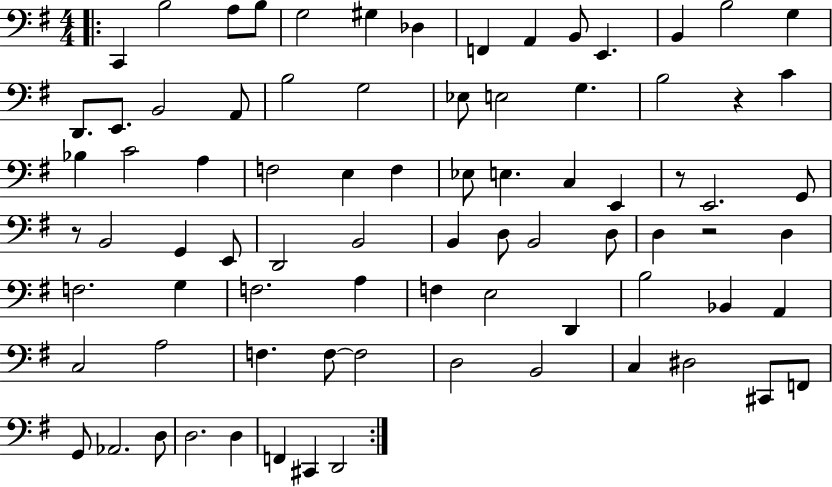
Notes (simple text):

C2/q B3/h A3/e B3/e G3/h G#3/q Db3/q F2/q A2/q B2/e E2/q. B2/q B3/h G3/q D2/e. E2/e. B2/h A2/e B3/h G3/h Eb3/e E3/h G3/q. B3/h R/q C4/q Bb3/q C4/h A3/q F3/h E3/q F3/q Eb3/e E3/q. C3/q E2/q R/e E2/h. G2/e R/e B2/h G2/q E2/e D2/h B2/h B2/q D3/e B2/h D3/e D3/q R/h D3/q F3/h. G3/q F3/h. A3/q F3/q E3/h D2/q B3/h Bb2/q A2/q C3/h A3/h F3/q. F3/e F3/h D3/h B2/h C3/q D#3/h C#2/e F2/e G2/e Ab2/h. D3/e D3/h. D3/q F2/q C#2/q D2/h